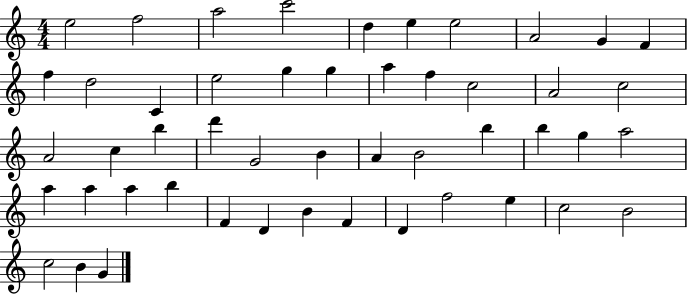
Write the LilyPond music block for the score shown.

{
  \clef treble
  \numericTimeSignature
  \time 4/4
  \key c \major
  e''2 f''2 | a''2 c'''2 | d''4 e''4 e''2 | a'2 g'4 f'4 | \break f''4 d''2 c'4 | e''2 g''4 g''4 | a''4 f''4 c''2 | a'2 c''2 | \break a'2 c''4 b''4 | d'''4 g'2 b'4 | a'4 b'2 b''4 | b''4 g''4 a''2 | \break a''4 a''4 a''4 b''4 | f'4 d'4 b'4 f'4 | d'4 f''2 e''4 | c''2 b'2 | \break c''2 b'4 g'4 | \bar "|."
}